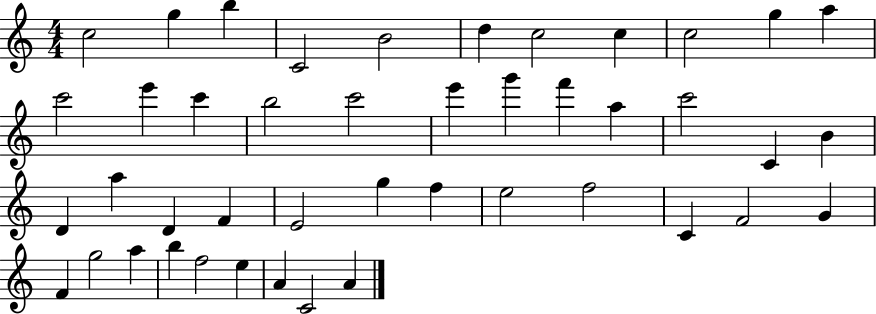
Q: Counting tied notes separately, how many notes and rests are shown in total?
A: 44